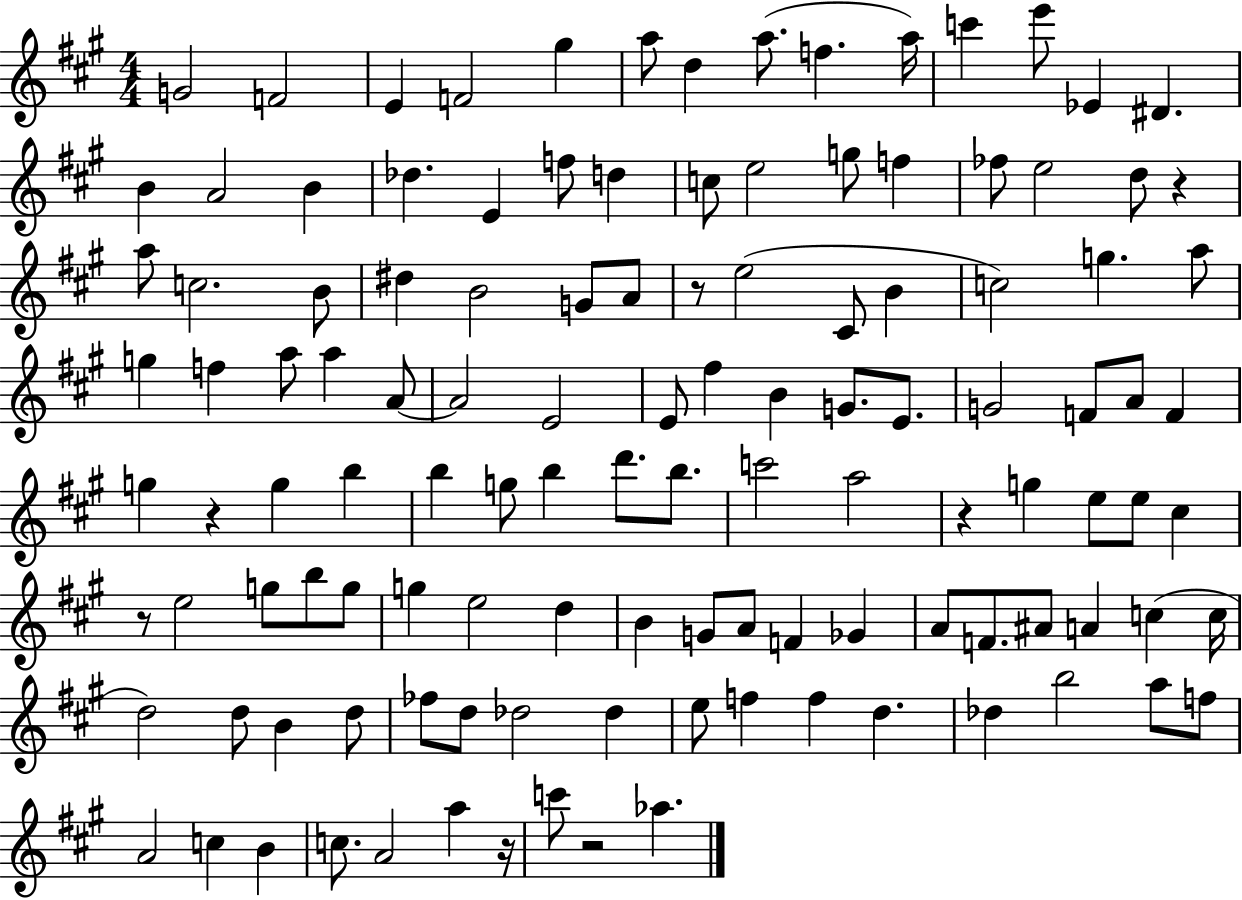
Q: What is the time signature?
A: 4/4